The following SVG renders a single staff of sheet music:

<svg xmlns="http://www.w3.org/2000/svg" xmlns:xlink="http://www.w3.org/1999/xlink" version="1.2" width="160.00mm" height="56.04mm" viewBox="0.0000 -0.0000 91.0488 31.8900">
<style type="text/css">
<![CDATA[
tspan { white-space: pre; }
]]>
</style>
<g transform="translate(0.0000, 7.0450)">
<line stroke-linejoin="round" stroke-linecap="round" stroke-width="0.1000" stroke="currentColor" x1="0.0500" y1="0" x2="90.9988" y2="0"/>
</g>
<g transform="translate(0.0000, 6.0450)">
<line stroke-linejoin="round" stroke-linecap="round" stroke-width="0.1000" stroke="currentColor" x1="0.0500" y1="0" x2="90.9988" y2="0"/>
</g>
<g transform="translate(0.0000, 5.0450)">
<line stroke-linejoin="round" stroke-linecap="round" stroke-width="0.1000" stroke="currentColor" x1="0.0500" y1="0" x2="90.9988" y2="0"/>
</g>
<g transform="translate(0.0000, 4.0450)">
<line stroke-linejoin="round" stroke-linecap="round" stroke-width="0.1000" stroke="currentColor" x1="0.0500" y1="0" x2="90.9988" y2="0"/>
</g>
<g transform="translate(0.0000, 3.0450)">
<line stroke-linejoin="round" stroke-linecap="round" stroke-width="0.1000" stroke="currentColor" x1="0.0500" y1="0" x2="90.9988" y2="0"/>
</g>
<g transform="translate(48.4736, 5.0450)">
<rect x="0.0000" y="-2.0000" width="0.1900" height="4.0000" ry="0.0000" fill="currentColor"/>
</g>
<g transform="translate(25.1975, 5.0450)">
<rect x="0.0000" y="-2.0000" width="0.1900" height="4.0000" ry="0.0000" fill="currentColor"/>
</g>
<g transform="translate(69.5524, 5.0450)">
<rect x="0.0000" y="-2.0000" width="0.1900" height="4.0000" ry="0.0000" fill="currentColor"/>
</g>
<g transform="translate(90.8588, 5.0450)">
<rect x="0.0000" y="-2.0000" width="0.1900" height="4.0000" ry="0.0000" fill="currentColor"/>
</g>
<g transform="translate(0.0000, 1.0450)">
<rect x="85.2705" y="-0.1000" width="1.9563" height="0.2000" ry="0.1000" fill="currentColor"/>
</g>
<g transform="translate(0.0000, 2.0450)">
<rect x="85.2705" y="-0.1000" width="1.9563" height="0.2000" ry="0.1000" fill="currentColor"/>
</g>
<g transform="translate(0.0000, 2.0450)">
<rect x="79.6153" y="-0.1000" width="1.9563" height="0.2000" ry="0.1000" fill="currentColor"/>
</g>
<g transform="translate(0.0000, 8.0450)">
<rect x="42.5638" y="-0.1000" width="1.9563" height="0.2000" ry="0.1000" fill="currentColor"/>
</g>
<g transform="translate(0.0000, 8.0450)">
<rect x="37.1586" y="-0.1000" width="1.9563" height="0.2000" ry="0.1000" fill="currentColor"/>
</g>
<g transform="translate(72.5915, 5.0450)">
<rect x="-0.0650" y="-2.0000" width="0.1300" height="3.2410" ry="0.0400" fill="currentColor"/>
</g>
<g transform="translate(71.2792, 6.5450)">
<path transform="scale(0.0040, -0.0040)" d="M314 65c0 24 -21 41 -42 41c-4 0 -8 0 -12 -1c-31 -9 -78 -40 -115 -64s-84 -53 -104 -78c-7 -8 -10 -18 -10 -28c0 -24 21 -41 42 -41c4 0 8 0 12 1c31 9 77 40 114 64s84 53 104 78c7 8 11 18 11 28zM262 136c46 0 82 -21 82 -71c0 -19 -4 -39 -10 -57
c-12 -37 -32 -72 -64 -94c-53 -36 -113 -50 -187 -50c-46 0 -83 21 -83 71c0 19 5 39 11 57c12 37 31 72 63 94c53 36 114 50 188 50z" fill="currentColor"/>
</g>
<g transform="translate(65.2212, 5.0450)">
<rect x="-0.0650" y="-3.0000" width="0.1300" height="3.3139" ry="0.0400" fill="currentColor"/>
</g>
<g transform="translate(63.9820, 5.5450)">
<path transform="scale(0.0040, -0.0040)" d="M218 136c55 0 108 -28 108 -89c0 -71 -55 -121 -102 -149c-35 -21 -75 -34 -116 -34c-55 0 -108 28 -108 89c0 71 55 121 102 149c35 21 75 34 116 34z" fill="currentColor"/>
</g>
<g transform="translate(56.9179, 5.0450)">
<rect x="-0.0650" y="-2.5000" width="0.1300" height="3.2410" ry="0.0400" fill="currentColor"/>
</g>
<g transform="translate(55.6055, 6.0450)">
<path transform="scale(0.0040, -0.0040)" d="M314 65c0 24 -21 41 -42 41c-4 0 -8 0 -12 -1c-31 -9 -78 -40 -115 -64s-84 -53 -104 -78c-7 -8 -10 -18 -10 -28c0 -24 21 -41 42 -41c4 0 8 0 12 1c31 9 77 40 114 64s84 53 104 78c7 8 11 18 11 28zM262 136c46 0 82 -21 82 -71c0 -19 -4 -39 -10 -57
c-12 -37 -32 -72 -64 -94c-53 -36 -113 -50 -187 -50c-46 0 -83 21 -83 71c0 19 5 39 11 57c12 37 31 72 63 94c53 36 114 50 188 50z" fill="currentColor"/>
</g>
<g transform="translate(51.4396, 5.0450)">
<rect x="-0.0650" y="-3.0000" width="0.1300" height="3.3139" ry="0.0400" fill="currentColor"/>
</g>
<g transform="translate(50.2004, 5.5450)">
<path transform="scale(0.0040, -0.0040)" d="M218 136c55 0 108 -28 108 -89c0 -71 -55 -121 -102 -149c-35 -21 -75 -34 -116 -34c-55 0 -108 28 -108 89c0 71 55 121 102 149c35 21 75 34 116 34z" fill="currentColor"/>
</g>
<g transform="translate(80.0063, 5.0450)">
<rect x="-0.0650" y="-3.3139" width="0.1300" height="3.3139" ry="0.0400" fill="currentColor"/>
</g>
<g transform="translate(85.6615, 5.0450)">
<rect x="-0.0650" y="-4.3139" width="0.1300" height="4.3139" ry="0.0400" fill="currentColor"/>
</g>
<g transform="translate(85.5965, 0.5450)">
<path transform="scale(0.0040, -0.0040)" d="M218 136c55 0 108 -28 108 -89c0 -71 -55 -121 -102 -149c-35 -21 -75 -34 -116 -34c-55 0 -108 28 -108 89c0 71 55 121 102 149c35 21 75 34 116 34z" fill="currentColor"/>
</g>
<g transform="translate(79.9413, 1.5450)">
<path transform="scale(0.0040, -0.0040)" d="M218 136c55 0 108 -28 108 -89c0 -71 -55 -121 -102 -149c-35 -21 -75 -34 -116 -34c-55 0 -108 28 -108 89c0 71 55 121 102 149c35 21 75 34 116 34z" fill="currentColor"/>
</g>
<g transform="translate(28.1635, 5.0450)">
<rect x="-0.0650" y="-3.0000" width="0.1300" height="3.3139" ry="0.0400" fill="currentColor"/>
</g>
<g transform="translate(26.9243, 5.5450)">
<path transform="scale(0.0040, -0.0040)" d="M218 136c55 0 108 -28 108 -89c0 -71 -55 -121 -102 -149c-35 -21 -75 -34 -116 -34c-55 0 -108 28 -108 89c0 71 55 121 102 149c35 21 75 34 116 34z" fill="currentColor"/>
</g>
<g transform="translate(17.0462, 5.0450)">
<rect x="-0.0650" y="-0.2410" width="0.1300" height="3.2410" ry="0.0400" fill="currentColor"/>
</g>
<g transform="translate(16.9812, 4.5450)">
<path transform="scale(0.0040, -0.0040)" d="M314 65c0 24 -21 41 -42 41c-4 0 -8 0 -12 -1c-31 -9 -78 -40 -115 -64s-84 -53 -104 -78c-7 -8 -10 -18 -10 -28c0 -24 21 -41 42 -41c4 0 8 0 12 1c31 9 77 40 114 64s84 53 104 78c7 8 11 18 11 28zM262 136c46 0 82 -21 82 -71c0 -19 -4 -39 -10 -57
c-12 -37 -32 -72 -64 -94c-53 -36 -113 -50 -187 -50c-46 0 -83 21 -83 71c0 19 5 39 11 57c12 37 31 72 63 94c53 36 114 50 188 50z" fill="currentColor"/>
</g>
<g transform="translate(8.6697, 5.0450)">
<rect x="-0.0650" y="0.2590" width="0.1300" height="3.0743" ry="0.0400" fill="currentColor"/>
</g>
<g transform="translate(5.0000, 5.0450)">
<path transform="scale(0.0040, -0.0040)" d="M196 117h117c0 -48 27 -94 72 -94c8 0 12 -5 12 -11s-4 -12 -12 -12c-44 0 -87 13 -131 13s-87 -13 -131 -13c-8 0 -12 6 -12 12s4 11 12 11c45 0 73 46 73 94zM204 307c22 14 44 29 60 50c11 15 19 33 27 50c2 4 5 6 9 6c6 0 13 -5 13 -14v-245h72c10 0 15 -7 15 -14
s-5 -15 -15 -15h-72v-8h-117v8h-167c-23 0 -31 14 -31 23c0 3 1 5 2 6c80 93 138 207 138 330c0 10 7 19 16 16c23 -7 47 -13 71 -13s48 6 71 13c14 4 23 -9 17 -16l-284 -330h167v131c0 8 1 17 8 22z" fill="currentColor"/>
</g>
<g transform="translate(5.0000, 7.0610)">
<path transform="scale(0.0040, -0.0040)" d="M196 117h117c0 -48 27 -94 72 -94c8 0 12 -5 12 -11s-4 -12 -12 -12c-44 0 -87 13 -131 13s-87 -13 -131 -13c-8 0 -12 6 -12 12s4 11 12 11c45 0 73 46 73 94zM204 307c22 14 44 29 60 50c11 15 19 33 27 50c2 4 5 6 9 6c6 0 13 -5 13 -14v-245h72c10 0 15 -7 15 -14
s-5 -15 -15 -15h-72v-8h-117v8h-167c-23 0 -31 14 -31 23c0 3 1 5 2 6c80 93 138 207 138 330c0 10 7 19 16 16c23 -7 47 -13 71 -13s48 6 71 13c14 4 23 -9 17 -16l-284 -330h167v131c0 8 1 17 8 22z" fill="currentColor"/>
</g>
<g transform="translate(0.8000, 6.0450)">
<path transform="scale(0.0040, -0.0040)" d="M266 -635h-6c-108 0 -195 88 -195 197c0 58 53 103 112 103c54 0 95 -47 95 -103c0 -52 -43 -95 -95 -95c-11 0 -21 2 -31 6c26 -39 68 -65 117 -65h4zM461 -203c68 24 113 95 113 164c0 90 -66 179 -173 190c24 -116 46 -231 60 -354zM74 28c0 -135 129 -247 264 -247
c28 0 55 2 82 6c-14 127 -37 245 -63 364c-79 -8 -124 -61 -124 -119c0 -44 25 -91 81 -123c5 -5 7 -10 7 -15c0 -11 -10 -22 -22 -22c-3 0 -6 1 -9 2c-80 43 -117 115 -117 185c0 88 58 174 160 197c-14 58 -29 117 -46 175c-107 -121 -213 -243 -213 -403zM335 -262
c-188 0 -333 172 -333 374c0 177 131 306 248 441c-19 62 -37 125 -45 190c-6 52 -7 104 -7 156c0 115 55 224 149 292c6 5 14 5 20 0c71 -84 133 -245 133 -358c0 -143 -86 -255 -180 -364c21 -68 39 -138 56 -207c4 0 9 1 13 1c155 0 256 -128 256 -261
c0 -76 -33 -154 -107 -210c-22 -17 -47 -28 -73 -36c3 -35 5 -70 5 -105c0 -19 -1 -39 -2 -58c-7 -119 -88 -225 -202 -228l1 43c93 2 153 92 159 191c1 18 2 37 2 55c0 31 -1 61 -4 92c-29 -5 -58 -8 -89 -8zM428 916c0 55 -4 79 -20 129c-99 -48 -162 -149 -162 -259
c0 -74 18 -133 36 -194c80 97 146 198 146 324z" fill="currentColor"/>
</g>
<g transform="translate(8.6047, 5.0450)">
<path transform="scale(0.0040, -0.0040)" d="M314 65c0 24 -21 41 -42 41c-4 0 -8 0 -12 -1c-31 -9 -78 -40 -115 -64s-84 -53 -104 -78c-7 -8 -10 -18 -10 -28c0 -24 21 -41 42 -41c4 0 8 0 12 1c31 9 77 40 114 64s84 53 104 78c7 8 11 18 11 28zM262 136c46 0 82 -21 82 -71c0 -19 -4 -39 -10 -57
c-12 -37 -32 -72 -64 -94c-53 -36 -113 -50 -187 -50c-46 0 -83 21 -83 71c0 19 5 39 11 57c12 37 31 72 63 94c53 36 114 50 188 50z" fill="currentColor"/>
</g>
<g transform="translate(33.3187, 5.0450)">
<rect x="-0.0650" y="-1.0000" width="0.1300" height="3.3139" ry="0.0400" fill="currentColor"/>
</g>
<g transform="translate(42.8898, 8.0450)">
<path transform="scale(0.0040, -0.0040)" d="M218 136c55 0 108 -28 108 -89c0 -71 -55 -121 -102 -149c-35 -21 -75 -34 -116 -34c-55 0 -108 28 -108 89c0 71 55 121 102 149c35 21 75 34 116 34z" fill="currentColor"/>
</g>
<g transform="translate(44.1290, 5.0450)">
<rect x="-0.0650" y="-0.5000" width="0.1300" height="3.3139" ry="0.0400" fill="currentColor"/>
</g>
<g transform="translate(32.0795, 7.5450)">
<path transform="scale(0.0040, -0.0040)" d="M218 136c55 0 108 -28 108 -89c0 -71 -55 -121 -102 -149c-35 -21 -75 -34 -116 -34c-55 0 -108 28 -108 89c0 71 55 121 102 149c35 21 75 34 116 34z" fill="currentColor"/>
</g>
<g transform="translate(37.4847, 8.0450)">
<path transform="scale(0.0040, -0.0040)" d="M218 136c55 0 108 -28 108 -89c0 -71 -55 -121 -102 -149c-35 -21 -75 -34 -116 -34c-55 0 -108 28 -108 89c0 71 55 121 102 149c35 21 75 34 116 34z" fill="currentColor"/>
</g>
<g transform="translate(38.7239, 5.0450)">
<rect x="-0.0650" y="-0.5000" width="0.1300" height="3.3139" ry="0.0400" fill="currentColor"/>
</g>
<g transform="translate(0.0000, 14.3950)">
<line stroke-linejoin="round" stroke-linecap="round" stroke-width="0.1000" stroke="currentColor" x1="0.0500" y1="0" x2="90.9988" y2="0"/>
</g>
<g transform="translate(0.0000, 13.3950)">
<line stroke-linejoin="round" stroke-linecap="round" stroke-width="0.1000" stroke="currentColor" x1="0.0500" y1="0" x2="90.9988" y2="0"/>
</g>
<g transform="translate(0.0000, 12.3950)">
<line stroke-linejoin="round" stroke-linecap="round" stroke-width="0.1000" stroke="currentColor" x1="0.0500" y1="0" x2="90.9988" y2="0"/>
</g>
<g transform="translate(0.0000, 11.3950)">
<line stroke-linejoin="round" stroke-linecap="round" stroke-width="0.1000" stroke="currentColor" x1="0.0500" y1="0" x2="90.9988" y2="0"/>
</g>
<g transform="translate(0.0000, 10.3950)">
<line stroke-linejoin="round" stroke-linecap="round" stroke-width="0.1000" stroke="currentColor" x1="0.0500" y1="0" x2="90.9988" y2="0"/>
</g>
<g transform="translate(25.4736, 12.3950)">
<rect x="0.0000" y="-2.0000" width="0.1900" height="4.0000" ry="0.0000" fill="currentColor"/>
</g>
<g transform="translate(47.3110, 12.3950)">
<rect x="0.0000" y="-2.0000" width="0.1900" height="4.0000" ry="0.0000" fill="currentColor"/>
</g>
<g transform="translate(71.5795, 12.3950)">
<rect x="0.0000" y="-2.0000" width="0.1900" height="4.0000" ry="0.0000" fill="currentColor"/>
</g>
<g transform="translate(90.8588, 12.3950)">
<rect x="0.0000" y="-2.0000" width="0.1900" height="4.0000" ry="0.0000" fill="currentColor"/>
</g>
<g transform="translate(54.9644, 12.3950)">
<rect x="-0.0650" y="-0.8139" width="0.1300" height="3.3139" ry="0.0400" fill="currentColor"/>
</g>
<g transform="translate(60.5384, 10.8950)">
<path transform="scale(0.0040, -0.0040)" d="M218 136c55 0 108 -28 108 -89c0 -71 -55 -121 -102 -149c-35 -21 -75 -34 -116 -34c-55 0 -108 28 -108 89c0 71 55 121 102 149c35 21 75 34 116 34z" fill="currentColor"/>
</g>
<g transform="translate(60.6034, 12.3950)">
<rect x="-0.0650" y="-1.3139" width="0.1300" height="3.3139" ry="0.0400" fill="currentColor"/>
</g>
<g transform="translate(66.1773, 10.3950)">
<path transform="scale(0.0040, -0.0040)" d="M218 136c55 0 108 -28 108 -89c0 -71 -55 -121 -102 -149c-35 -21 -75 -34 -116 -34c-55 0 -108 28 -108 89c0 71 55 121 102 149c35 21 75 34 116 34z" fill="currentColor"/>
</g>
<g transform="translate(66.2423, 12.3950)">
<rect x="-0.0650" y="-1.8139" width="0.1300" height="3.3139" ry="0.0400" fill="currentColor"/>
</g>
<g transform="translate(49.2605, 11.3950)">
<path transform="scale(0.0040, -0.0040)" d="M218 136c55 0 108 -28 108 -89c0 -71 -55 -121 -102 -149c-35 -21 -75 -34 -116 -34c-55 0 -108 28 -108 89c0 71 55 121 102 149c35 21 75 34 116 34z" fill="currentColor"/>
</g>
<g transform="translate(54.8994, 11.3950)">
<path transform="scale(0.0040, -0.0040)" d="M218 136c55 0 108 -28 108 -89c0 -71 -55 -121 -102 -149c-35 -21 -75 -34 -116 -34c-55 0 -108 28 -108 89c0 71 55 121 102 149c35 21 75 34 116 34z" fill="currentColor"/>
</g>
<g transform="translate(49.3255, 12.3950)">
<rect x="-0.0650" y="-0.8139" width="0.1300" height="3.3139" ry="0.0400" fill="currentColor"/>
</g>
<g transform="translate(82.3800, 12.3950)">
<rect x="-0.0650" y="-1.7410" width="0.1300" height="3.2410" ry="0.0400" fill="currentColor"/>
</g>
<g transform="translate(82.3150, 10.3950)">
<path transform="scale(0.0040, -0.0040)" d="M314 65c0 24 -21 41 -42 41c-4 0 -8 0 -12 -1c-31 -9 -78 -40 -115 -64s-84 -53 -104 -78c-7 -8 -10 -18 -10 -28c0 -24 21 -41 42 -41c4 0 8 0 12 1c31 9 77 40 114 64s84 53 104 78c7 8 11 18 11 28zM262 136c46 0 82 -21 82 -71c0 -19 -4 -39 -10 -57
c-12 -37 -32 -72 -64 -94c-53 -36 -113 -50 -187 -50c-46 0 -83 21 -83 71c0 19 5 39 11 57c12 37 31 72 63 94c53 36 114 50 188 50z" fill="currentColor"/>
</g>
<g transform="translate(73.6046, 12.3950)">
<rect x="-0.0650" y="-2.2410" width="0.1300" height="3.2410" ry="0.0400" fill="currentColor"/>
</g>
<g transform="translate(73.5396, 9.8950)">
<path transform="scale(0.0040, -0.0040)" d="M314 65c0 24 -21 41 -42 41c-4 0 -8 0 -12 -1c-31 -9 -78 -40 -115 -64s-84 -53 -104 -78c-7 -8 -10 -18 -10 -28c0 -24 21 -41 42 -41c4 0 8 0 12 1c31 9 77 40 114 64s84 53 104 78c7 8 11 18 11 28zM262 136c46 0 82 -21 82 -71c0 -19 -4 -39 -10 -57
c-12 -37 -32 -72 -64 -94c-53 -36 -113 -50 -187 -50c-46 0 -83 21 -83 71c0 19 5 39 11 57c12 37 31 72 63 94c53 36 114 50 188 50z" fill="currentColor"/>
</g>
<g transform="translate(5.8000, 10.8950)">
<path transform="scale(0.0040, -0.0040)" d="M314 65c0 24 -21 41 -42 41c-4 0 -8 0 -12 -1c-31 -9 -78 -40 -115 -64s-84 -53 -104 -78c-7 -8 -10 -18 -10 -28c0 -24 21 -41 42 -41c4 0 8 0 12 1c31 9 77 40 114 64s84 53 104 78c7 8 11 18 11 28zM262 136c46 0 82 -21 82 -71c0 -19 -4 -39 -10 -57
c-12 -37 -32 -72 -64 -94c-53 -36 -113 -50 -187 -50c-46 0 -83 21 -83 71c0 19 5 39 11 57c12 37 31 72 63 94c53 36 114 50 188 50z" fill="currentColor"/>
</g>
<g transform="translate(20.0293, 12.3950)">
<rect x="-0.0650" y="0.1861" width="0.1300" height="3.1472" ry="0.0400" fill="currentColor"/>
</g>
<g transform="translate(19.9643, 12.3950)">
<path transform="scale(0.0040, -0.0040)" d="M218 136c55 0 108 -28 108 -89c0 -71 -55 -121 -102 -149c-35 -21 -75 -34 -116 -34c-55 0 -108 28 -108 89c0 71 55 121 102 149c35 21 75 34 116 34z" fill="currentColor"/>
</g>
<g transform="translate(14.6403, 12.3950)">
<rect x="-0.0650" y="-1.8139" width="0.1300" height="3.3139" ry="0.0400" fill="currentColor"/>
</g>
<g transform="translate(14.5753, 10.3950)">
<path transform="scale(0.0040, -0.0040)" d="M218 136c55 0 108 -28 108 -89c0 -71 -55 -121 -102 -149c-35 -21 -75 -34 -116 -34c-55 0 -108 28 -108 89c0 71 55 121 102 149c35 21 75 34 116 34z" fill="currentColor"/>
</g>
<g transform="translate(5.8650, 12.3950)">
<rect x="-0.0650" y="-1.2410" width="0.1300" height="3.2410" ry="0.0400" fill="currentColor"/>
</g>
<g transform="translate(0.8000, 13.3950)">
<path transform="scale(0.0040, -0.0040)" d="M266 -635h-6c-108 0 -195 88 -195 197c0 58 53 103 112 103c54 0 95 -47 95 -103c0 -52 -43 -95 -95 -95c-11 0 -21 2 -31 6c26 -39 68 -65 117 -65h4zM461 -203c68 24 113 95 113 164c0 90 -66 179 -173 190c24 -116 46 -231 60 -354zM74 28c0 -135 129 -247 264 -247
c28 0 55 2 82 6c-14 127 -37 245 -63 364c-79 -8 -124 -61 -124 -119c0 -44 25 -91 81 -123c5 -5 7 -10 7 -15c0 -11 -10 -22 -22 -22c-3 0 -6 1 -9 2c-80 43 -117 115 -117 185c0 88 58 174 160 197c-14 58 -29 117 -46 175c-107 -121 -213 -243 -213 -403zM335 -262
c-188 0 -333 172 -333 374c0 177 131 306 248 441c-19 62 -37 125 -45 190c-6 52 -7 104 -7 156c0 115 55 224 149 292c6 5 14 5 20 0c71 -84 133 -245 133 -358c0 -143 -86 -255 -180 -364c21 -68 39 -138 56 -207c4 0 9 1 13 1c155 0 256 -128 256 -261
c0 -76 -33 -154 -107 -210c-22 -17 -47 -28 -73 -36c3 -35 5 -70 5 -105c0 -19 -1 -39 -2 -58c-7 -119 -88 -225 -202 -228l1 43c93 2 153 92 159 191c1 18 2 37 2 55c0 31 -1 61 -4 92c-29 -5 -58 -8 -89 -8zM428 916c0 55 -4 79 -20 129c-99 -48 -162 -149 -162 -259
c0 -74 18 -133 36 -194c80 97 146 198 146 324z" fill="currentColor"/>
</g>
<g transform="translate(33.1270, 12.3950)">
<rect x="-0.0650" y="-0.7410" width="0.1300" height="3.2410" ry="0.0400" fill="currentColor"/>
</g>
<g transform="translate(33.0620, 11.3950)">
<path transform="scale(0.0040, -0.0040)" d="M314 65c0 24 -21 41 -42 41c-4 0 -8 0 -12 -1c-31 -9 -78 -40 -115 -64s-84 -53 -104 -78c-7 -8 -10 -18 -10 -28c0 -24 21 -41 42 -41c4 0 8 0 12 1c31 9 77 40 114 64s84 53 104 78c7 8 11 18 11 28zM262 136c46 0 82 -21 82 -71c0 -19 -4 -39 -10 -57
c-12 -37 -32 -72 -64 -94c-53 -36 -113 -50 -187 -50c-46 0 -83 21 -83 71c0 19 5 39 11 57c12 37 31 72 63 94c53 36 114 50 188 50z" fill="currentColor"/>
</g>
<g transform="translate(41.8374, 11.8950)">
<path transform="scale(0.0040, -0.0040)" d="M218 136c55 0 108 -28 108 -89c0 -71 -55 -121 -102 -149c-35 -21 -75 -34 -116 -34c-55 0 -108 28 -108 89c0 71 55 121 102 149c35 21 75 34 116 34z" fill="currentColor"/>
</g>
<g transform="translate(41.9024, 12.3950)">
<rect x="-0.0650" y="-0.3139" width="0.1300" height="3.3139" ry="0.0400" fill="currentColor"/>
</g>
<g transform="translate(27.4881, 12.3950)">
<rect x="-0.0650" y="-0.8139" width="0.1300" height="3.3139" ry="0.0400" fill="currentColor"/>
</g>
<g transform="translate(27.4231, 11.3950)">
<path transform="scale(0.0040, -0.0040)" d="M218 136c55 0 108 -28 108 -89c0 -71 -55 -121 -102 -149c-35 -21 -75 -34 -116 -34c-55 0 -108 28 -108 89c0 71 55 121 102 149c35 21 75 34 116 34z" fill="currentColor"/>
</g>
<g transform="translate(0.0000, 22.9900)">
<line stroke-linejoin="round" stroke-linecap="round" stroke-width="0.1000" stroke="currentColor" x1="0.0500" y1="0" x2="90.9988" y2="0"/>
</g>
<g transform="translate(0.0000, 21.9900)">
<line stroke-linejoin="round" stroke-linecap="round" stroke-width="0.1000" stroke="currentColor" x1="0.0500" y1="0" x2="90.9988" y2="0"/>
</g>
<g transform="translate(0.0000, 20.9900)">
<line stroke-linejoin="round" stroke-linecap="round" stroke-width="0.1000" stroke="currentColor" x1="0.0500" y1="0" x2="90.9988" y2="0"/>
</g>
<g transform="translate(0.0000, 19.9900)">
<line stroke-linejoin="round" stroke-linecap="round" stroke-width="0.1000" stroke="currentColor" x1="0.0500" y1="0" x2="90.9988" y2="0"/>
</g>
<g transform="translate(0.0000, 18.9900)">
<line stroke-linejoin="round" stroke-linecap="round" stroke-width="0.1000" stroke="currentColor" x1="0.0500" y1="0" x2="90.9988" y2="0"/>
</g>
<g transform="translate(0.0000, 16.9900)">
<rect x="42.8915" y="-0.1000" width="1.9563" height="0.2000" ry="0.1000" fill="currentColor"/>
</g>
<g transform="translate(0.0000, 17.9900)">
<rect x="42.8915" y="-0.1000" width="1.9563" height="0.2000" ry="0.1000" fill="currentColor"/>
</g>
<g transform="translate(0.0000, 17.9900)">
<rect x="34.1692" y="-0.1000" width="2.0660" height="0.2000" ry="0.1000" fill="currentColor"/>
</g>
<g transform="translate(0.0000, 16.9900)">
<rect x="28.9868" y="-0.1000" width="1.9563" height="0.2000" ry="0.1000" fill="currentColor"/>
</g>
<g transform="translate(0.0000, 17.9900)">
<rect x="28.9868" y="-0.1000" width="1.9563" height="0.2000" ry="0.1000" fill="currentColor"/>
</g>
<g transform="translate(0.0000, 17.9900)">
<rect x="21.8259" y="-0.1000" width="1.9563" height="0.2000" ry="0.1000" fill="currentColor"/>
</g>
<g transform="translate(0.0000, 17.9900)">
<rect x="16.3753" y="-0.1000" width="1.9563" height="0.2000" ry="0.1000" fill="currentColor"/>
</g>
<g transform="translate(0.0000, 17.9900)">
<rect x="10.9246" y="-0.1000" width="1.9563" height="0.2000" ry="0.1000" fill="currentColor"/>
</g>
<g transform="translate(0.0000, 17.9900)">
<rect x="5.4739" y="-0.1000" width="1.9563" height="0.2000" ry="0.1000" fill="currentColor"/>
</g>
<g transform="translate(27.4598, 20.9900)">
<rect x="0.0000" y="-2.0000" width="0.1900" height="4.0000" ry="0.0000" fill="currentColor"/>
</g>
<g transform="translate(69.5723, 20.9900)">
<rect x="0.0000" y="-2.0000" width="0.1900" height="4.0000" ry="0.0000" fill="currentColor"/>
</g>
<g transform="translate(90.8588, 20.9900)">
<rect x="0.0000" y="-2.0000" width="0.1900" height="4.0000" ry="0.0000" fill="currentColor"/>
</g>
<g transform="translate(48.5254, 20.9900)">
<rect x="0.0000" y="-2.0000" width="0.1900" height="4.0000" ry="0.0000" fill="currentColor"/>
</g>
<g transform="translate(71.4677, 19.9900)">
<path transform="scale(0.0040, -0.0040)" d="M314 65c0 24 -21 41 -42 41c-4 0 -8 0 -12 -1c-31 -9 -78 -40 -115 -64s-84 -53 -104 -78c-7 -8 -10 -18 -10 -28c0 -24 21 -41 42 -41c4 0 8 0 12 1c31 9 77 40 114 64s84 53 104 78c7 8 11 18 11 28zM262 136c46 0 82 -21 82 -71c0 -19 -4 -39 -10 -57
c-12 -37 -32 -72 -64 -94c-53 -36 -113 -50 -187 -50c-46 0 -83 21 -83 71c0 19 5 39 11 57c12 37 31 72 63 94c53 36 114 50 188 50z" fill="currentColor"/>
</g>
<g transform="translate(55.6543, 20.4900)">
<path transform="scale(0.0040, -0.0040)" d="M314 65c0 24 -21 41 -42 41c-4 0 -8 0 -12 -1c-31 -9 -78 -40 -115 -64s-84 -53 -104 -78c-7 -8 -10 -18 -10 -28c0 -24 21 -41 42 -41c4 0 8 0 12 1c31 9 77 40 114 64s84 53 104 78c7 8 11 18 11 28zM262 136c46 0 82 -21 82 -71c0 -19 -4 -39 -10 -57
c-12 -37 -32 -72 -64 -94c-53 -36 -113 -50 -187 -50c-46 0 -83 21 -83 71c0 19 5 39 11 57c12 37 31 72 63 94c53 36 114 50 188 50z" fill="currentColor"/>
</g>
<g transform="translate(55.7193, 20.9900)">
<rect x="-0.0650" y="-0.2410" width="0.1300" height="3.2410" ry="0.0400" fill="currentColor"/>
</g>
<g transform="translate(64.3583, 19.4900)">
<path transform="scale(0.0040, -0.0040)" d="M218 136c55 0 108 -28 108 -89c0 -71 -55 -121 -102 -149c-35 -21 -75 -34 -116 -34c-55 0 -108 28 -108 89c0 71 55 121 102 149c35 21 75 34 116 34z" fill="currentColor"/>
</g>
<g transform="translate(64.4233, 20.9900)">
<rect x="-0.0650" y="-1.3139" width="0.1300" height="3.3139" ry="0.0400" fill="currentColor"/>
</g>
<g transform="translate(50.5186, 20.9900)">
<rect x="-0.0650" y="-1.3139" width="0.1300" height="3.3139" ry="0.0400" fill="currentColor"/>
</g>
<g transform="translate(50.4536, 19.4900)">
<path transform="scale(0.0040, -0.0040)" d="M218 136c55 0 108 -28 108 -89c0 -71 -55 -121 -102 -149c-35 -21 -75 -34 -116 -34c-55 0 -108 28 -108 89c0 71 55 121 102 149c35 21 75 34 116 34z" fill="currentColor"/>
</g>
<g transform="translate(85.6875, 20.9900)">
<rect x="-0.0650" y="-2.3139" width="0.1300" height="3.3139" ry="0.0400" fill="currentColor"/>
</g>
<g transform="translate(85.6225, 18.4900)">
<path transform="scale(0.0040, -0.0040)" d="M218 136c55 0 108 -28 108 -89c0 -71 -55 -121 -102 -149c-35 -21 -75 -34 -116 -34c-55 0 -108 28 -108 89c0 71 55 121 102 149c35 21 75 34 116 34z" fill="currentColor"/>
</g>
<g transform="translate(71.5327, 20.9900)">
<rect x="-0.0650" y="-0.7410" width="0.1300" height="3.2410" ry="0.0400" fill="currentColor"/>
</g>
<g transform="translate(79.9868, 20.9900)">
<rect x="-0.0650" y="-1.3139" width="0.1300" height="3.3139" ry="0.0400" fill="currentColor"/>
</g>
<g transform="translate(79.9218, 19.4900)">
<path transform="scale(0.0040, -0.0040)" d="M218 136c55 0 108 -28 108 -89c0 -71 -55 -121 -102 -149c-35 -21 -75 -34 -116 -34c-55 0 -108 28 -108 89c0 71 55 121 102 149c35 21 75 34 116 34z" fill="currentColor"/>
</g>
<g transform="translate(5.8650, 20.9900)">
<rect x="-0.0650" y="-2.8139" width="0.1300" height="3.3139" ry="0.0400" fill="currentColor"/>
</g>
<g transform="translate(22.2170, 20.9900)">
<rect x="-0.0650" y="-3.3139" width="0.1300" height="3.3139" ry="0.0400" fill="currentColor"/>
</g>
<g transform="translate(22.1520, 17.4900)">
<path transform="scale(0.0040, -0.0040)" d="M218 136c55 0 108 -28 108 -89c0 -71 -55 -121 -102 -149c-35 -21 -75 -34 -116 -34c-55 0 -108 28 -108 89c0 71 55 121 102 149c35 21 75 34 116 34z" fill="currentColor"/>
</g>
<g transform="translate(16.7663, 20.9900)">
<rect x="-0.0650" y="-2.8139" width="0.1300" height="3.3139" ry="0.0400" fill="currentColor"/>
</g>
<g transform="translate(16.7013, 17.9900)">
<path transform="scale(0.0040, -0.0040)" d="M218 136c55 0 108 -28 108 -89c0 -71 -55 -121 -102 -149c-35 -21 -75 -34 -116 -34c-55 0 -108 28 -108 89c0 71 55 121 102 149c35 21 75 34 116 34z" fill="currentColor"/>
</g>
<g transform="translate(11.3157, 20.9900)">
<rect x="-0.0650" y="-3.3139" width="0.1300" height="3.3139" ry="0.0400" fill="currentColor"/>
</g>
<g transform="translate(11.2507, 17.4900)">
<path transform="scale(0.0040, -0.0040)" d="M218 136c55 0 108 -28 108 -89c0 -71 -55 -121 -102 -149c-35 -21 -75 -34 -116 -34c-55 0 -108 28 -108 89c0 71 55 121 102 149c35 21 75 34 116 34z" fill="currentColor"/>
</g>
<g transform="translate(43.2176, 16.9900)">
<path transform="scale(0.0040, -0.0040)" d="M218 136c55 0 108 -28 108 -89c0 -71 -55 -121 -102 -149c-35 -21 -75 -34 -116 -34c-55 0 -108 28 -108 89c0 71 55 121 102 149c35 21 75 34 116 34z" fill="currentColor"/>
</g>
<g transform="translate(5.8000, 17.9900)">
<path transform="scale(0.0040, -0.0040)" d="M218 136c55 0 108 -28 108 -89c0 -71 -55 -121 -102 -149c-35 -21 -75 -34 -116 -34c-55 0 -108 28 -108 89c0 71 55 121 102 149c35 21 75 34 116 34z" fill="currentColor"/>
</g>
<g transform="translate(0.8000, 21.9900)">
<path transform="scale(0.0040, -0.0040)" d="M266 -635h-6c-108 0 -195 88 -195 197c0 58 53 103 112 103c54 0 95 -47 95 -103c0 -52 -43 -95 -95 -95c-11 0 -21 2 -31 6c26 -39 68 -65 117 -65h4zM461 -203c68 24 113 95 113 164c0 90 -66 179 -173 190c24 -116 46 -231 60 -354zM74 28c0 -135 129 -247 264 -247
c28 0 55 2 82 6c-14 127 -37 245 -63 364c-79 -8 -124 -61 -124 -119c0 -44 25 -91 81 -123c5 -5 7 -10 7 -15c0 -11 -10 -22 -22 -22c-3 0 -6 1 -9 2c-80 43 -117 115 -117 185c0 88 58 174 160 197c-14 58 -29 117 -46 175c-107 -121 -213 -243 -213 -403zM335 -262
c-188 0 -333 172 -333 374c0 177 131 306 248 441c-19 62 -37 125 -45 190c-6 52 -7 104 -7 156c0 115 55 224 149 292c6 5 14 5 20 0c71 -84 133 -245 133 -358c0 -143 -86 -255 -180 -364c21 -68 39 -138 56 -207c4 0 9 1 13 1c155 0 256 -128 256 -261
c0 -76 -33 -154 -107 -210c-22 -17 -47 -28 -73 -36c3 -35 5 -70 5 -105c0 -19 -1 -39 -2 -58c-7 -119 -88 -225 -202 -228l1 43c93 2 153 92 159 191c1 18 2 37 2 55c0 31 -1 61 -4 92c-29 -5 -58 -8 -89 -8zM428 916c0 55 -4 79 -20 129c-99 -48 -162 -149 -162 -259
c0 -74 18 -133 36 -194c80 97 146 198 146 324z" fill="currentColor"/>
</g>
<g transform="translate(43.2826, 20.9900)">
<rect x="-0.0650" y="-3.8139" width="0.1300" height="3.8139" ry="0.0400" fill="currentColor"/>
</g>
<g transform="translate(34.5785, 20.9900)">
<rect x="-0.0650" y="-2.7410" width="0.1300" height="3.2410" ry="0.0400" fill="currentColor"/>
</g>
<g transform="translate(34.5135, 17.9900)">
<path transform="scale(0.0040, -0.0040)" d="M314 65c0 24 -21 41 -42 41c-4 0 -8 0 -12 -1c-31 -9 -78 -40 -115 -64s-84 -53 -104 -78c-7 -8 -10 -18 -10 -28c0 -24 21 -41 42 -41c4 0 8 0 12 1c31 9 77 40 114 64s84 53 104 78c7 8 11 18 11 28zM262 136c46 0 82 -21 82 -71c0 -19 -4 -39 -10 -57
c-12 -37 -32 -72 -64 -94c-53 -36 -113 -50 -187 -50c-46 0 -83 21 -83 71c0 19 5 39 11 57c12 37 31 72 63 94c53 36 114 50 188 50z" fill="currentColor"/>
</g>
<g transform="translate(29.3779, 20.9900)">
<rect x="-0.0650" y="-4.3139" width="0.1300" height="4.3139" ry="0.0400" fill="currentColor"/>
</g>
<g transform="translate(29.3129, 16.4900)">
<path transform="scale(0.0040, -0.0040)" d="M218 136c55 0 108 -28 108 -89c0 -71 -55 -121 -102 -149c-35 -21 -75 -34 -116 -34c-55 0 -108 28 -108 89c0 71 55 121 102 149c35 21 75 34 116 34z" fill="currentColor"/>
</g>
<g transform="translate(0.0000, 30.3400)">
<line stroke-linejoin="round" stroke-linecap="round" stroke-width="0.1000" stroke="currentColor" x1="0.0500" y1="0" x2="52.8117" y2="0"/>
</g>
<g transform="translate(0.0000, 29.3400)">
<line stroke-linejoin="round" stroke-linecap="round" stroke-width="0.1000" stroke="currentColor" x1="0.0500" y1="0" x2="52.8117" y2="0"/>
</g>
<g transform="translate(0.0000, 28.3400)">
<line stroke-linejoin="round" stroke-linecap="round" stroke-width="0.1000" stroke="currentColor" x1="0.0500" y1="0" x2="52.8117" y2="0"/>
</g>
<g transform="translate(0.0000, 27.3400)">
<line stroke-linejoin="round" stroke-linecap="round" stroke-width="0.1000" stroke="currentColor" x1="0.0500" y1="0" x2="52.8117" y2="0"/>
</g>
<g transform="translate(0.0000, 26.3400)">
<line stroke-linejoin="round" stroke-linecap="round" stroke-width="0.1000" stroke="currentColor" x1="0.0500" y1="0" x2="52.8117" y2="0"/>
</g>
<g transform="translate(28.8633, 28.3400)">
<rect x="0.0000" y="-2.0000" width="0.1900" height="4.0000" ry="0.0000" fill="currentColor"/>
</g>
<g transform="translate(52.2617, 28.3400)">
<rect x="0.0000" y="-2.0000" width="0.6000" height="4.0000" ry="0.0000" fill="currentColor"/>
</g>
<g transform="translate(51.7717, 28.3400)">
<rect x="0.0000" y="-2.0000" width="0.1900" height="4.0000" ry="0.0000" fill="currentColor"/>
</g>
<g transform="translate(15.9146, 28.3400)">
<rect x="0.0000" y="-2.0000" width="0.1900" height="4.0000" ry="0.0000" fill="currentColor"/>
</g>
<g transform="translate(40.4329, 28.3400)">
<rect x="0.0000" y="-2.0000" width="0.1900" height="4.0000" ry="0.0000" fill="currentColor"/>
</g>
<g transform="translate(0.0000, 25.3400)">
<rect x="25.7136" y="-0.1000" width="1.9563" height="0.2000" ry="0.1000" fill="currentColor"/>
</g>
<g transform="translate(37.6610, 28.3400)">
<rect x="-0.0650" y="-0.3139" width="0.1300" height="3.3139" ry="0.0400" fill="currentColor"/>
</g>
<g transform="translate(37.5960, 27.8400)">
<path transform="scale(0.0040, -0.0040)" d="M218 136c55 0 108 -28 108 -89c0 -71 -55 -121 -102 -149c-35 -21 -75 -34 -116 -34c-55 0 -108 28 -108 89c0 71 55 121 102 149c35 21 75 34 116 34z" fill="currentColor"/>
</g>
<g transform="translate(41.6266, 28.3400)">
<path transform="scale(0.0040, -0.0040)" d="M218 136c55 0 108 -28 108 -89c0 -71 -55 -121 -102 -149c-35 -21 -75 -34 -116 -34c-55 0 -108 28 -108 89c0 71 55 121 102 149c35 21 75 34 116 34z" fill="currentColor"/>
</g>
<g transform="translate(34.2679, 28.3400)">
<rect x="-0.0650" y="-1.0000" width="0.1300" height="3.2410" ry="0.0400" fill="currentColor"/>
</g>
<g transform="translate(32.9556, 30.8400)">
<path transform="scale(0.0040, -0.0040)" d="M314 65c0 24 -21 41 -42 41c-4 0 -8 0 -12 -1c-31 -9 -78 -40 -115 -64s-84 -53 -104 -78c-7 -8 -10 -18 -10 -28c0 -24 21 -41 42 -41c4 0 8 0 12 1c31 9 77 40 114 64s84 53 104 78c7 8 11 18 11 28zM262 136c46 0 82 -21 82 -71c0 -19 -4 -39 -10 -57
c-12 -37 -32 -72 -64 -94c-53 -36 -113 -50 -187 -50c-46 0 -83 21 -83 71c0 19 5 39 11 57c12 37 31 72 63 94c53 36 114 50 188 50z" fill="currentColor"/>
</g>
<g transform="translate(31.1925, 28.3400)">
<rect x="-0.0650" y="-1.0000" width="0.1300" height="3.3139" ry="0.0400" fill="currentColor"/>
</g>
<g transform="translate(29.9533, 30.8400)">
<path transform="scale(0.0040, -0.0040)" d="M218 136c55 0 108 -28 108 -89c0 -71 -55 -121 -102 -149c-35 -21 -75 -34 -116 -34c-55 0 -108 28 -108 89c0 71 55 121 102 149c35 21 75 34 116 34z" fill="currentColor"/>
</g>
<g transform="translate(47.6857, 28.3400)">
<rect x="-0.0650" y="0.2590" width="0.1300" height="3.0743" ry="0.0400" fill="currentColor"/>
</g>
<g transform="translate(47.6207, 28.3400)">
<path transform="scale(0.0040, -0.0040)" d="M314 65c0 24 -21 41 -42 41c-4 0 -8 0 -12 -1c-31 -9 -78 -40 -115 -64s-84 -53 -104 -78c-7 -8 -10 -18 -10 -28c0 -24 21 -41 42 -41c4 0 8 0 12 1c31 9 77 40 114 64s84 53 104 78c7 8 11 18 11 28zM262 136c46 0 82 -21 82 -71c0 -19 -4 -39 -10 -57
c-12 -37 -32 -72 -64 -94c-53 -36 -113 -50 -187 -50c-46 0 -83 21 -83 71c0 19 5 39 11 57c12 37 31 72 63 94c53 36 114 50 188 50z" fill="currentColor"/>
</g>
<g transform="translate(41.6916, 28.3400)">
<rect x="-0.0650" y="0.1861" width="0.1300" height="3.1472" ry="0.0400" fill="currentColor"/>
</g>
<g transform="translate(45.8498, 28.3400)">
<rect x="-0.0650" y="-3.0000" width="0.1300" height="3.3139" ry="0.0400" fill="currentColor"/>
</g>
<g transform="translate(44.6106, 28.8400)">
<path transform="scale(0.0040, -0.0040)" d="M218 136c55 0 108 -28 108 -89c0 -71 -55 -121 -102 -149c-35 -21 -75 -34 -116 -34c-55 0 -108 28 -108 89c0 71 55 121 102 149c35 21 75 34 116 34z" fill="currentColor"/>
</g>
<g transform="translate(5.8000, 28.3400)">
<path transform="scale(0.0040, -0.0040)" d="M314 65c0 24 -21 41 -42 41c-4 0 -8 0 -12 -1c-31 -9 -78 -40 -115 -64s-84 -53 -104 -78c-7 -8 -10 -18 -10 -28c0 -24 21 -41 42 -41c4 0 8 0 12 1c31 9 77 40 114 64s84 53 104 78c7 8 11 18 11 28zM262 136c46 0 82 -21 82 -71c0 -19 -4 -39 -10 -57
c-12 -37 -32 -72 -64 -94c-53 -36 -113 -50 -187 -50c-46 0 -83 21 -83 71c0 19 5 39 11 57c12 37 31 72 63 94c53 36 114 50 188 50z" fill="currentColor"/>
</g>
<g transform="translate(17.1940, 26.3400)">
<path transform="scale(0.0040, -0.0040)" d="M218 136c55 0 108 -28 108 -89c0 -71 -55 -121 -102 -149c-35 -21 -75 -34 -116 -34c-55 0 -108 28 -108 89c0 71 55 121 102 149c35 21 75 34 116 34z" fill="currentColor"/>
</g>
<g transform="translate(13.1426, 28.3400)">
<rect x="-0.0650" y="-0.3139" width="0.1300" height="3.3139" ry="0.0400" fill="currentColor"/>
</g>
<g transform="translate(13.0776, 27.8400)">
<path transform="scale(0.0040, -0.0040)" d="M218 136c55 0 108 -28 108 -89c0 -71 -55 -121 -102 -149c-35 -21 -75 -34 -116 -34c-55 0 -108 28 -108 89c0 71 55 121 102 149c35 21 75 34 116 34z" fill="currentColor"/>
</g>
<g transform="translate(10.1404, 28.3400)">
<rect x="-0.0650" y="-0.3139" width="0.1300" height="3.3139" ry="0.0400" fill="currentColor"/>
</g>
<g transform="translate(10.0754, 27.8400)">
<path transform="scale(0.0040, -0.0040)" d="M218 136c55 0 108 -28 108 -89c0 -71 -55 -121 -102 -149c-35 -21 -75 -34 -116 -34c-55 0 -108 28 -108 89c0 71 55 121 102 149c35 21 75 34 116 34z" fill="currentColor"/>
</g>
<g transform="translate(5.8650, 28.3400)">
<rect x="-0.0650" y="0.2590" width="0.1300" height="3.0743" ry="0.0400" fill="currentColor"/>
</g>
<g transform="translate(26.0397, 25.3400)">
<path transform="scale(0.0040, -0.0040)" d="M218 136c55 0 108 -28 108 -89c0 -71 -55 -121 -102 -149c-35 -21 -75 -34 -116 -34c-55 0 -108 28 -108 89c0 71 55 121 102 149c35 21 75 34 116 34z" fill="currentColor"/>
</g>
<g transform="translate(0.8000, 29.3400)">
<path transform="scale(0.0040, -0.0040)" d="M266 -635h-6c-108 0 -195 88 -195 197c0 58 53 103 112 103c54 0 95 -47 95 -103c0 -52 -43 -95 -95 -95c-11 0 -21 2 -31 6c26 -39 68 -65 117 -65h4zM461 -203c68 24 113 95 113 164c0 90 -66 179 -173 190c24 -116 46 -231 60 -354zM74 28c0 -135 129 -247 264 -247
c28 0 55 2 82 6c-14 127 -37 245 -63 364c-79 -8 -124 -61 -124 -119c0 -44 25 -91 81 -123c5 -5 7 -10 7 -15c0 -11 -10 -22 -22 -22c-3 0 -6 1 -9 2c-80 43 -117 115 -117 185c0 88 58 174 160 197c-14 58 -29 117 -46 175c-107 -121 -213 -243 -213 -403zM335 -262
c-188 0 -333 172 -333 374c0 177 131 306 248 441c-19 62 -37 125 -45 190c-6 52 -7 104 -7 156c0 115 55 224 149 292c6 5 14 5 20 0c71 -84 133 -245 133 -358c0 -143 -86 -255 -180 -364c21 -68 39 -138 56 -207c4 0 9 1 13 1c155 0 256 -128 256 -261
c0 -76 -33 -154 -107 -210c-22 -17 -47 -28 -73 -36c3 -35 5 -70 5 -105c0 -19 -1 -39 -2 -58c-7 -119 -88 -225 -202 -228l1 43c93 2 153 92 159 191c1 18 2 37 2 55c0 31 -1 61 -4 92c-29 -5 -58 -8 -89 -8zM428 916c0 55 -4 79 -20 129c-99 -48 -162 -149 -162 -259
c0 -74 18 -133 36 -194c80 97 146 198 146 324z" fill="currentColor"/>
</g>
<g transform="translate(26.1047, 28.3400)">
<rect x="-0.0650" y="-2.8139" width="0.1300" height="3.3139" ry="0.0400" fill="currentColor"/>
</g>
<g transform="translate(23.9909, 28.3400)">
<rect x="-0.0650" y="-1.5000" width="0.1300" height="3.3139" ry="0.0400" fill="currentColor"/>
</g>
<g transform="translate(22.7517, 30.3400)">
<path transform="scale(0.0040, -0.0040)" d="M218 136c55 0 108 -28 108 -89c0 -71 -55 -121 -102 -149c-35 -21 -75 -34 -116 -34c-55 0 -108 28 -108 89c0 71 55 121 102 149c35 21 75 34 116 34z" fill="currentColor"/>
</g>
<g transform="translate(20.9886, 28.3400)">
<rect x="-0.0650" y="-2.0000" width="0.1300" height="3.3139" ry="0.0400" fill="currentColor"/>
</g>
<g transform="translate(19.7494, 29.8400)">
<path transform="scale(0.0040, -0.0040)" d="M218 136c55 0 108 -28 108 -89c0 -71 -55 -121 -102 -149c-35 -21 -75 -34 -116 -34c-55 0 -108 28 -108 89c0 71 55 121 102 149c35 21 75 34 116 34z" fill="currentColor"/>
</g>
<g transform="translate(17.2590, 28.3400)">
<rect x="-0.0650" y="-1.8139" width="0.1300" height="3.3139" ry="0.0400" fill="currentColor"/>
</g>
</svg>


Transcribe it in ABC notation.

X:1
T:
M:4/4
L:1/8
K:C
B4 c4 | A2 D2 C2 C2 | A2 G4 A2 | F4 b2 d'2 |
e4 f2 B2 | d2 d4 c2 | d2 d2 e2 f2 | g4 f4 |
a2 b2 a2 b2 | d'2 a4 c'2 | e2 c4 e2 | d4 e2 g2 |
B4 c2 c2 | f2 F2 E2 a2 | D2 D4 c2 | B2 A2 B4 |]